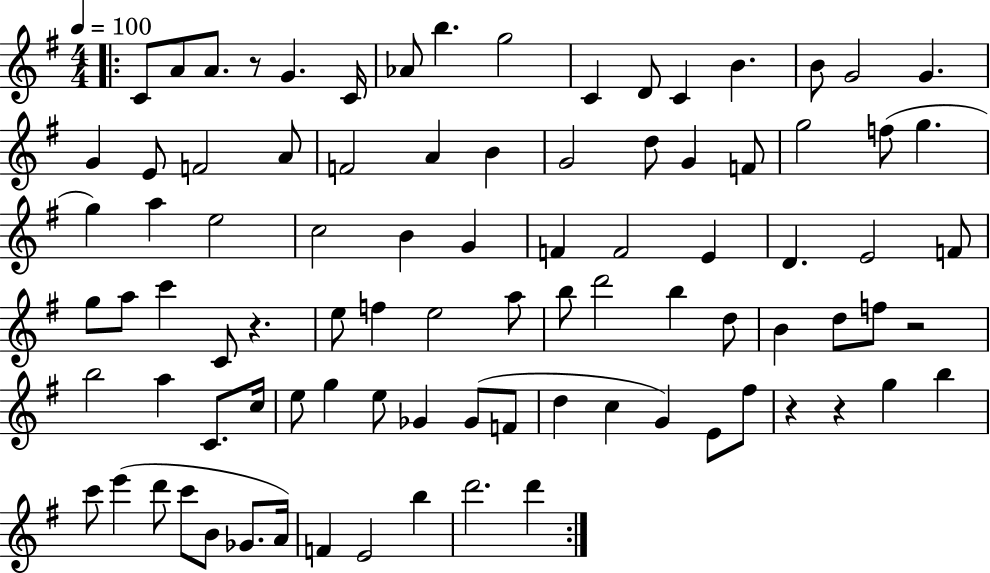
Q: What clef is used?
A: treble